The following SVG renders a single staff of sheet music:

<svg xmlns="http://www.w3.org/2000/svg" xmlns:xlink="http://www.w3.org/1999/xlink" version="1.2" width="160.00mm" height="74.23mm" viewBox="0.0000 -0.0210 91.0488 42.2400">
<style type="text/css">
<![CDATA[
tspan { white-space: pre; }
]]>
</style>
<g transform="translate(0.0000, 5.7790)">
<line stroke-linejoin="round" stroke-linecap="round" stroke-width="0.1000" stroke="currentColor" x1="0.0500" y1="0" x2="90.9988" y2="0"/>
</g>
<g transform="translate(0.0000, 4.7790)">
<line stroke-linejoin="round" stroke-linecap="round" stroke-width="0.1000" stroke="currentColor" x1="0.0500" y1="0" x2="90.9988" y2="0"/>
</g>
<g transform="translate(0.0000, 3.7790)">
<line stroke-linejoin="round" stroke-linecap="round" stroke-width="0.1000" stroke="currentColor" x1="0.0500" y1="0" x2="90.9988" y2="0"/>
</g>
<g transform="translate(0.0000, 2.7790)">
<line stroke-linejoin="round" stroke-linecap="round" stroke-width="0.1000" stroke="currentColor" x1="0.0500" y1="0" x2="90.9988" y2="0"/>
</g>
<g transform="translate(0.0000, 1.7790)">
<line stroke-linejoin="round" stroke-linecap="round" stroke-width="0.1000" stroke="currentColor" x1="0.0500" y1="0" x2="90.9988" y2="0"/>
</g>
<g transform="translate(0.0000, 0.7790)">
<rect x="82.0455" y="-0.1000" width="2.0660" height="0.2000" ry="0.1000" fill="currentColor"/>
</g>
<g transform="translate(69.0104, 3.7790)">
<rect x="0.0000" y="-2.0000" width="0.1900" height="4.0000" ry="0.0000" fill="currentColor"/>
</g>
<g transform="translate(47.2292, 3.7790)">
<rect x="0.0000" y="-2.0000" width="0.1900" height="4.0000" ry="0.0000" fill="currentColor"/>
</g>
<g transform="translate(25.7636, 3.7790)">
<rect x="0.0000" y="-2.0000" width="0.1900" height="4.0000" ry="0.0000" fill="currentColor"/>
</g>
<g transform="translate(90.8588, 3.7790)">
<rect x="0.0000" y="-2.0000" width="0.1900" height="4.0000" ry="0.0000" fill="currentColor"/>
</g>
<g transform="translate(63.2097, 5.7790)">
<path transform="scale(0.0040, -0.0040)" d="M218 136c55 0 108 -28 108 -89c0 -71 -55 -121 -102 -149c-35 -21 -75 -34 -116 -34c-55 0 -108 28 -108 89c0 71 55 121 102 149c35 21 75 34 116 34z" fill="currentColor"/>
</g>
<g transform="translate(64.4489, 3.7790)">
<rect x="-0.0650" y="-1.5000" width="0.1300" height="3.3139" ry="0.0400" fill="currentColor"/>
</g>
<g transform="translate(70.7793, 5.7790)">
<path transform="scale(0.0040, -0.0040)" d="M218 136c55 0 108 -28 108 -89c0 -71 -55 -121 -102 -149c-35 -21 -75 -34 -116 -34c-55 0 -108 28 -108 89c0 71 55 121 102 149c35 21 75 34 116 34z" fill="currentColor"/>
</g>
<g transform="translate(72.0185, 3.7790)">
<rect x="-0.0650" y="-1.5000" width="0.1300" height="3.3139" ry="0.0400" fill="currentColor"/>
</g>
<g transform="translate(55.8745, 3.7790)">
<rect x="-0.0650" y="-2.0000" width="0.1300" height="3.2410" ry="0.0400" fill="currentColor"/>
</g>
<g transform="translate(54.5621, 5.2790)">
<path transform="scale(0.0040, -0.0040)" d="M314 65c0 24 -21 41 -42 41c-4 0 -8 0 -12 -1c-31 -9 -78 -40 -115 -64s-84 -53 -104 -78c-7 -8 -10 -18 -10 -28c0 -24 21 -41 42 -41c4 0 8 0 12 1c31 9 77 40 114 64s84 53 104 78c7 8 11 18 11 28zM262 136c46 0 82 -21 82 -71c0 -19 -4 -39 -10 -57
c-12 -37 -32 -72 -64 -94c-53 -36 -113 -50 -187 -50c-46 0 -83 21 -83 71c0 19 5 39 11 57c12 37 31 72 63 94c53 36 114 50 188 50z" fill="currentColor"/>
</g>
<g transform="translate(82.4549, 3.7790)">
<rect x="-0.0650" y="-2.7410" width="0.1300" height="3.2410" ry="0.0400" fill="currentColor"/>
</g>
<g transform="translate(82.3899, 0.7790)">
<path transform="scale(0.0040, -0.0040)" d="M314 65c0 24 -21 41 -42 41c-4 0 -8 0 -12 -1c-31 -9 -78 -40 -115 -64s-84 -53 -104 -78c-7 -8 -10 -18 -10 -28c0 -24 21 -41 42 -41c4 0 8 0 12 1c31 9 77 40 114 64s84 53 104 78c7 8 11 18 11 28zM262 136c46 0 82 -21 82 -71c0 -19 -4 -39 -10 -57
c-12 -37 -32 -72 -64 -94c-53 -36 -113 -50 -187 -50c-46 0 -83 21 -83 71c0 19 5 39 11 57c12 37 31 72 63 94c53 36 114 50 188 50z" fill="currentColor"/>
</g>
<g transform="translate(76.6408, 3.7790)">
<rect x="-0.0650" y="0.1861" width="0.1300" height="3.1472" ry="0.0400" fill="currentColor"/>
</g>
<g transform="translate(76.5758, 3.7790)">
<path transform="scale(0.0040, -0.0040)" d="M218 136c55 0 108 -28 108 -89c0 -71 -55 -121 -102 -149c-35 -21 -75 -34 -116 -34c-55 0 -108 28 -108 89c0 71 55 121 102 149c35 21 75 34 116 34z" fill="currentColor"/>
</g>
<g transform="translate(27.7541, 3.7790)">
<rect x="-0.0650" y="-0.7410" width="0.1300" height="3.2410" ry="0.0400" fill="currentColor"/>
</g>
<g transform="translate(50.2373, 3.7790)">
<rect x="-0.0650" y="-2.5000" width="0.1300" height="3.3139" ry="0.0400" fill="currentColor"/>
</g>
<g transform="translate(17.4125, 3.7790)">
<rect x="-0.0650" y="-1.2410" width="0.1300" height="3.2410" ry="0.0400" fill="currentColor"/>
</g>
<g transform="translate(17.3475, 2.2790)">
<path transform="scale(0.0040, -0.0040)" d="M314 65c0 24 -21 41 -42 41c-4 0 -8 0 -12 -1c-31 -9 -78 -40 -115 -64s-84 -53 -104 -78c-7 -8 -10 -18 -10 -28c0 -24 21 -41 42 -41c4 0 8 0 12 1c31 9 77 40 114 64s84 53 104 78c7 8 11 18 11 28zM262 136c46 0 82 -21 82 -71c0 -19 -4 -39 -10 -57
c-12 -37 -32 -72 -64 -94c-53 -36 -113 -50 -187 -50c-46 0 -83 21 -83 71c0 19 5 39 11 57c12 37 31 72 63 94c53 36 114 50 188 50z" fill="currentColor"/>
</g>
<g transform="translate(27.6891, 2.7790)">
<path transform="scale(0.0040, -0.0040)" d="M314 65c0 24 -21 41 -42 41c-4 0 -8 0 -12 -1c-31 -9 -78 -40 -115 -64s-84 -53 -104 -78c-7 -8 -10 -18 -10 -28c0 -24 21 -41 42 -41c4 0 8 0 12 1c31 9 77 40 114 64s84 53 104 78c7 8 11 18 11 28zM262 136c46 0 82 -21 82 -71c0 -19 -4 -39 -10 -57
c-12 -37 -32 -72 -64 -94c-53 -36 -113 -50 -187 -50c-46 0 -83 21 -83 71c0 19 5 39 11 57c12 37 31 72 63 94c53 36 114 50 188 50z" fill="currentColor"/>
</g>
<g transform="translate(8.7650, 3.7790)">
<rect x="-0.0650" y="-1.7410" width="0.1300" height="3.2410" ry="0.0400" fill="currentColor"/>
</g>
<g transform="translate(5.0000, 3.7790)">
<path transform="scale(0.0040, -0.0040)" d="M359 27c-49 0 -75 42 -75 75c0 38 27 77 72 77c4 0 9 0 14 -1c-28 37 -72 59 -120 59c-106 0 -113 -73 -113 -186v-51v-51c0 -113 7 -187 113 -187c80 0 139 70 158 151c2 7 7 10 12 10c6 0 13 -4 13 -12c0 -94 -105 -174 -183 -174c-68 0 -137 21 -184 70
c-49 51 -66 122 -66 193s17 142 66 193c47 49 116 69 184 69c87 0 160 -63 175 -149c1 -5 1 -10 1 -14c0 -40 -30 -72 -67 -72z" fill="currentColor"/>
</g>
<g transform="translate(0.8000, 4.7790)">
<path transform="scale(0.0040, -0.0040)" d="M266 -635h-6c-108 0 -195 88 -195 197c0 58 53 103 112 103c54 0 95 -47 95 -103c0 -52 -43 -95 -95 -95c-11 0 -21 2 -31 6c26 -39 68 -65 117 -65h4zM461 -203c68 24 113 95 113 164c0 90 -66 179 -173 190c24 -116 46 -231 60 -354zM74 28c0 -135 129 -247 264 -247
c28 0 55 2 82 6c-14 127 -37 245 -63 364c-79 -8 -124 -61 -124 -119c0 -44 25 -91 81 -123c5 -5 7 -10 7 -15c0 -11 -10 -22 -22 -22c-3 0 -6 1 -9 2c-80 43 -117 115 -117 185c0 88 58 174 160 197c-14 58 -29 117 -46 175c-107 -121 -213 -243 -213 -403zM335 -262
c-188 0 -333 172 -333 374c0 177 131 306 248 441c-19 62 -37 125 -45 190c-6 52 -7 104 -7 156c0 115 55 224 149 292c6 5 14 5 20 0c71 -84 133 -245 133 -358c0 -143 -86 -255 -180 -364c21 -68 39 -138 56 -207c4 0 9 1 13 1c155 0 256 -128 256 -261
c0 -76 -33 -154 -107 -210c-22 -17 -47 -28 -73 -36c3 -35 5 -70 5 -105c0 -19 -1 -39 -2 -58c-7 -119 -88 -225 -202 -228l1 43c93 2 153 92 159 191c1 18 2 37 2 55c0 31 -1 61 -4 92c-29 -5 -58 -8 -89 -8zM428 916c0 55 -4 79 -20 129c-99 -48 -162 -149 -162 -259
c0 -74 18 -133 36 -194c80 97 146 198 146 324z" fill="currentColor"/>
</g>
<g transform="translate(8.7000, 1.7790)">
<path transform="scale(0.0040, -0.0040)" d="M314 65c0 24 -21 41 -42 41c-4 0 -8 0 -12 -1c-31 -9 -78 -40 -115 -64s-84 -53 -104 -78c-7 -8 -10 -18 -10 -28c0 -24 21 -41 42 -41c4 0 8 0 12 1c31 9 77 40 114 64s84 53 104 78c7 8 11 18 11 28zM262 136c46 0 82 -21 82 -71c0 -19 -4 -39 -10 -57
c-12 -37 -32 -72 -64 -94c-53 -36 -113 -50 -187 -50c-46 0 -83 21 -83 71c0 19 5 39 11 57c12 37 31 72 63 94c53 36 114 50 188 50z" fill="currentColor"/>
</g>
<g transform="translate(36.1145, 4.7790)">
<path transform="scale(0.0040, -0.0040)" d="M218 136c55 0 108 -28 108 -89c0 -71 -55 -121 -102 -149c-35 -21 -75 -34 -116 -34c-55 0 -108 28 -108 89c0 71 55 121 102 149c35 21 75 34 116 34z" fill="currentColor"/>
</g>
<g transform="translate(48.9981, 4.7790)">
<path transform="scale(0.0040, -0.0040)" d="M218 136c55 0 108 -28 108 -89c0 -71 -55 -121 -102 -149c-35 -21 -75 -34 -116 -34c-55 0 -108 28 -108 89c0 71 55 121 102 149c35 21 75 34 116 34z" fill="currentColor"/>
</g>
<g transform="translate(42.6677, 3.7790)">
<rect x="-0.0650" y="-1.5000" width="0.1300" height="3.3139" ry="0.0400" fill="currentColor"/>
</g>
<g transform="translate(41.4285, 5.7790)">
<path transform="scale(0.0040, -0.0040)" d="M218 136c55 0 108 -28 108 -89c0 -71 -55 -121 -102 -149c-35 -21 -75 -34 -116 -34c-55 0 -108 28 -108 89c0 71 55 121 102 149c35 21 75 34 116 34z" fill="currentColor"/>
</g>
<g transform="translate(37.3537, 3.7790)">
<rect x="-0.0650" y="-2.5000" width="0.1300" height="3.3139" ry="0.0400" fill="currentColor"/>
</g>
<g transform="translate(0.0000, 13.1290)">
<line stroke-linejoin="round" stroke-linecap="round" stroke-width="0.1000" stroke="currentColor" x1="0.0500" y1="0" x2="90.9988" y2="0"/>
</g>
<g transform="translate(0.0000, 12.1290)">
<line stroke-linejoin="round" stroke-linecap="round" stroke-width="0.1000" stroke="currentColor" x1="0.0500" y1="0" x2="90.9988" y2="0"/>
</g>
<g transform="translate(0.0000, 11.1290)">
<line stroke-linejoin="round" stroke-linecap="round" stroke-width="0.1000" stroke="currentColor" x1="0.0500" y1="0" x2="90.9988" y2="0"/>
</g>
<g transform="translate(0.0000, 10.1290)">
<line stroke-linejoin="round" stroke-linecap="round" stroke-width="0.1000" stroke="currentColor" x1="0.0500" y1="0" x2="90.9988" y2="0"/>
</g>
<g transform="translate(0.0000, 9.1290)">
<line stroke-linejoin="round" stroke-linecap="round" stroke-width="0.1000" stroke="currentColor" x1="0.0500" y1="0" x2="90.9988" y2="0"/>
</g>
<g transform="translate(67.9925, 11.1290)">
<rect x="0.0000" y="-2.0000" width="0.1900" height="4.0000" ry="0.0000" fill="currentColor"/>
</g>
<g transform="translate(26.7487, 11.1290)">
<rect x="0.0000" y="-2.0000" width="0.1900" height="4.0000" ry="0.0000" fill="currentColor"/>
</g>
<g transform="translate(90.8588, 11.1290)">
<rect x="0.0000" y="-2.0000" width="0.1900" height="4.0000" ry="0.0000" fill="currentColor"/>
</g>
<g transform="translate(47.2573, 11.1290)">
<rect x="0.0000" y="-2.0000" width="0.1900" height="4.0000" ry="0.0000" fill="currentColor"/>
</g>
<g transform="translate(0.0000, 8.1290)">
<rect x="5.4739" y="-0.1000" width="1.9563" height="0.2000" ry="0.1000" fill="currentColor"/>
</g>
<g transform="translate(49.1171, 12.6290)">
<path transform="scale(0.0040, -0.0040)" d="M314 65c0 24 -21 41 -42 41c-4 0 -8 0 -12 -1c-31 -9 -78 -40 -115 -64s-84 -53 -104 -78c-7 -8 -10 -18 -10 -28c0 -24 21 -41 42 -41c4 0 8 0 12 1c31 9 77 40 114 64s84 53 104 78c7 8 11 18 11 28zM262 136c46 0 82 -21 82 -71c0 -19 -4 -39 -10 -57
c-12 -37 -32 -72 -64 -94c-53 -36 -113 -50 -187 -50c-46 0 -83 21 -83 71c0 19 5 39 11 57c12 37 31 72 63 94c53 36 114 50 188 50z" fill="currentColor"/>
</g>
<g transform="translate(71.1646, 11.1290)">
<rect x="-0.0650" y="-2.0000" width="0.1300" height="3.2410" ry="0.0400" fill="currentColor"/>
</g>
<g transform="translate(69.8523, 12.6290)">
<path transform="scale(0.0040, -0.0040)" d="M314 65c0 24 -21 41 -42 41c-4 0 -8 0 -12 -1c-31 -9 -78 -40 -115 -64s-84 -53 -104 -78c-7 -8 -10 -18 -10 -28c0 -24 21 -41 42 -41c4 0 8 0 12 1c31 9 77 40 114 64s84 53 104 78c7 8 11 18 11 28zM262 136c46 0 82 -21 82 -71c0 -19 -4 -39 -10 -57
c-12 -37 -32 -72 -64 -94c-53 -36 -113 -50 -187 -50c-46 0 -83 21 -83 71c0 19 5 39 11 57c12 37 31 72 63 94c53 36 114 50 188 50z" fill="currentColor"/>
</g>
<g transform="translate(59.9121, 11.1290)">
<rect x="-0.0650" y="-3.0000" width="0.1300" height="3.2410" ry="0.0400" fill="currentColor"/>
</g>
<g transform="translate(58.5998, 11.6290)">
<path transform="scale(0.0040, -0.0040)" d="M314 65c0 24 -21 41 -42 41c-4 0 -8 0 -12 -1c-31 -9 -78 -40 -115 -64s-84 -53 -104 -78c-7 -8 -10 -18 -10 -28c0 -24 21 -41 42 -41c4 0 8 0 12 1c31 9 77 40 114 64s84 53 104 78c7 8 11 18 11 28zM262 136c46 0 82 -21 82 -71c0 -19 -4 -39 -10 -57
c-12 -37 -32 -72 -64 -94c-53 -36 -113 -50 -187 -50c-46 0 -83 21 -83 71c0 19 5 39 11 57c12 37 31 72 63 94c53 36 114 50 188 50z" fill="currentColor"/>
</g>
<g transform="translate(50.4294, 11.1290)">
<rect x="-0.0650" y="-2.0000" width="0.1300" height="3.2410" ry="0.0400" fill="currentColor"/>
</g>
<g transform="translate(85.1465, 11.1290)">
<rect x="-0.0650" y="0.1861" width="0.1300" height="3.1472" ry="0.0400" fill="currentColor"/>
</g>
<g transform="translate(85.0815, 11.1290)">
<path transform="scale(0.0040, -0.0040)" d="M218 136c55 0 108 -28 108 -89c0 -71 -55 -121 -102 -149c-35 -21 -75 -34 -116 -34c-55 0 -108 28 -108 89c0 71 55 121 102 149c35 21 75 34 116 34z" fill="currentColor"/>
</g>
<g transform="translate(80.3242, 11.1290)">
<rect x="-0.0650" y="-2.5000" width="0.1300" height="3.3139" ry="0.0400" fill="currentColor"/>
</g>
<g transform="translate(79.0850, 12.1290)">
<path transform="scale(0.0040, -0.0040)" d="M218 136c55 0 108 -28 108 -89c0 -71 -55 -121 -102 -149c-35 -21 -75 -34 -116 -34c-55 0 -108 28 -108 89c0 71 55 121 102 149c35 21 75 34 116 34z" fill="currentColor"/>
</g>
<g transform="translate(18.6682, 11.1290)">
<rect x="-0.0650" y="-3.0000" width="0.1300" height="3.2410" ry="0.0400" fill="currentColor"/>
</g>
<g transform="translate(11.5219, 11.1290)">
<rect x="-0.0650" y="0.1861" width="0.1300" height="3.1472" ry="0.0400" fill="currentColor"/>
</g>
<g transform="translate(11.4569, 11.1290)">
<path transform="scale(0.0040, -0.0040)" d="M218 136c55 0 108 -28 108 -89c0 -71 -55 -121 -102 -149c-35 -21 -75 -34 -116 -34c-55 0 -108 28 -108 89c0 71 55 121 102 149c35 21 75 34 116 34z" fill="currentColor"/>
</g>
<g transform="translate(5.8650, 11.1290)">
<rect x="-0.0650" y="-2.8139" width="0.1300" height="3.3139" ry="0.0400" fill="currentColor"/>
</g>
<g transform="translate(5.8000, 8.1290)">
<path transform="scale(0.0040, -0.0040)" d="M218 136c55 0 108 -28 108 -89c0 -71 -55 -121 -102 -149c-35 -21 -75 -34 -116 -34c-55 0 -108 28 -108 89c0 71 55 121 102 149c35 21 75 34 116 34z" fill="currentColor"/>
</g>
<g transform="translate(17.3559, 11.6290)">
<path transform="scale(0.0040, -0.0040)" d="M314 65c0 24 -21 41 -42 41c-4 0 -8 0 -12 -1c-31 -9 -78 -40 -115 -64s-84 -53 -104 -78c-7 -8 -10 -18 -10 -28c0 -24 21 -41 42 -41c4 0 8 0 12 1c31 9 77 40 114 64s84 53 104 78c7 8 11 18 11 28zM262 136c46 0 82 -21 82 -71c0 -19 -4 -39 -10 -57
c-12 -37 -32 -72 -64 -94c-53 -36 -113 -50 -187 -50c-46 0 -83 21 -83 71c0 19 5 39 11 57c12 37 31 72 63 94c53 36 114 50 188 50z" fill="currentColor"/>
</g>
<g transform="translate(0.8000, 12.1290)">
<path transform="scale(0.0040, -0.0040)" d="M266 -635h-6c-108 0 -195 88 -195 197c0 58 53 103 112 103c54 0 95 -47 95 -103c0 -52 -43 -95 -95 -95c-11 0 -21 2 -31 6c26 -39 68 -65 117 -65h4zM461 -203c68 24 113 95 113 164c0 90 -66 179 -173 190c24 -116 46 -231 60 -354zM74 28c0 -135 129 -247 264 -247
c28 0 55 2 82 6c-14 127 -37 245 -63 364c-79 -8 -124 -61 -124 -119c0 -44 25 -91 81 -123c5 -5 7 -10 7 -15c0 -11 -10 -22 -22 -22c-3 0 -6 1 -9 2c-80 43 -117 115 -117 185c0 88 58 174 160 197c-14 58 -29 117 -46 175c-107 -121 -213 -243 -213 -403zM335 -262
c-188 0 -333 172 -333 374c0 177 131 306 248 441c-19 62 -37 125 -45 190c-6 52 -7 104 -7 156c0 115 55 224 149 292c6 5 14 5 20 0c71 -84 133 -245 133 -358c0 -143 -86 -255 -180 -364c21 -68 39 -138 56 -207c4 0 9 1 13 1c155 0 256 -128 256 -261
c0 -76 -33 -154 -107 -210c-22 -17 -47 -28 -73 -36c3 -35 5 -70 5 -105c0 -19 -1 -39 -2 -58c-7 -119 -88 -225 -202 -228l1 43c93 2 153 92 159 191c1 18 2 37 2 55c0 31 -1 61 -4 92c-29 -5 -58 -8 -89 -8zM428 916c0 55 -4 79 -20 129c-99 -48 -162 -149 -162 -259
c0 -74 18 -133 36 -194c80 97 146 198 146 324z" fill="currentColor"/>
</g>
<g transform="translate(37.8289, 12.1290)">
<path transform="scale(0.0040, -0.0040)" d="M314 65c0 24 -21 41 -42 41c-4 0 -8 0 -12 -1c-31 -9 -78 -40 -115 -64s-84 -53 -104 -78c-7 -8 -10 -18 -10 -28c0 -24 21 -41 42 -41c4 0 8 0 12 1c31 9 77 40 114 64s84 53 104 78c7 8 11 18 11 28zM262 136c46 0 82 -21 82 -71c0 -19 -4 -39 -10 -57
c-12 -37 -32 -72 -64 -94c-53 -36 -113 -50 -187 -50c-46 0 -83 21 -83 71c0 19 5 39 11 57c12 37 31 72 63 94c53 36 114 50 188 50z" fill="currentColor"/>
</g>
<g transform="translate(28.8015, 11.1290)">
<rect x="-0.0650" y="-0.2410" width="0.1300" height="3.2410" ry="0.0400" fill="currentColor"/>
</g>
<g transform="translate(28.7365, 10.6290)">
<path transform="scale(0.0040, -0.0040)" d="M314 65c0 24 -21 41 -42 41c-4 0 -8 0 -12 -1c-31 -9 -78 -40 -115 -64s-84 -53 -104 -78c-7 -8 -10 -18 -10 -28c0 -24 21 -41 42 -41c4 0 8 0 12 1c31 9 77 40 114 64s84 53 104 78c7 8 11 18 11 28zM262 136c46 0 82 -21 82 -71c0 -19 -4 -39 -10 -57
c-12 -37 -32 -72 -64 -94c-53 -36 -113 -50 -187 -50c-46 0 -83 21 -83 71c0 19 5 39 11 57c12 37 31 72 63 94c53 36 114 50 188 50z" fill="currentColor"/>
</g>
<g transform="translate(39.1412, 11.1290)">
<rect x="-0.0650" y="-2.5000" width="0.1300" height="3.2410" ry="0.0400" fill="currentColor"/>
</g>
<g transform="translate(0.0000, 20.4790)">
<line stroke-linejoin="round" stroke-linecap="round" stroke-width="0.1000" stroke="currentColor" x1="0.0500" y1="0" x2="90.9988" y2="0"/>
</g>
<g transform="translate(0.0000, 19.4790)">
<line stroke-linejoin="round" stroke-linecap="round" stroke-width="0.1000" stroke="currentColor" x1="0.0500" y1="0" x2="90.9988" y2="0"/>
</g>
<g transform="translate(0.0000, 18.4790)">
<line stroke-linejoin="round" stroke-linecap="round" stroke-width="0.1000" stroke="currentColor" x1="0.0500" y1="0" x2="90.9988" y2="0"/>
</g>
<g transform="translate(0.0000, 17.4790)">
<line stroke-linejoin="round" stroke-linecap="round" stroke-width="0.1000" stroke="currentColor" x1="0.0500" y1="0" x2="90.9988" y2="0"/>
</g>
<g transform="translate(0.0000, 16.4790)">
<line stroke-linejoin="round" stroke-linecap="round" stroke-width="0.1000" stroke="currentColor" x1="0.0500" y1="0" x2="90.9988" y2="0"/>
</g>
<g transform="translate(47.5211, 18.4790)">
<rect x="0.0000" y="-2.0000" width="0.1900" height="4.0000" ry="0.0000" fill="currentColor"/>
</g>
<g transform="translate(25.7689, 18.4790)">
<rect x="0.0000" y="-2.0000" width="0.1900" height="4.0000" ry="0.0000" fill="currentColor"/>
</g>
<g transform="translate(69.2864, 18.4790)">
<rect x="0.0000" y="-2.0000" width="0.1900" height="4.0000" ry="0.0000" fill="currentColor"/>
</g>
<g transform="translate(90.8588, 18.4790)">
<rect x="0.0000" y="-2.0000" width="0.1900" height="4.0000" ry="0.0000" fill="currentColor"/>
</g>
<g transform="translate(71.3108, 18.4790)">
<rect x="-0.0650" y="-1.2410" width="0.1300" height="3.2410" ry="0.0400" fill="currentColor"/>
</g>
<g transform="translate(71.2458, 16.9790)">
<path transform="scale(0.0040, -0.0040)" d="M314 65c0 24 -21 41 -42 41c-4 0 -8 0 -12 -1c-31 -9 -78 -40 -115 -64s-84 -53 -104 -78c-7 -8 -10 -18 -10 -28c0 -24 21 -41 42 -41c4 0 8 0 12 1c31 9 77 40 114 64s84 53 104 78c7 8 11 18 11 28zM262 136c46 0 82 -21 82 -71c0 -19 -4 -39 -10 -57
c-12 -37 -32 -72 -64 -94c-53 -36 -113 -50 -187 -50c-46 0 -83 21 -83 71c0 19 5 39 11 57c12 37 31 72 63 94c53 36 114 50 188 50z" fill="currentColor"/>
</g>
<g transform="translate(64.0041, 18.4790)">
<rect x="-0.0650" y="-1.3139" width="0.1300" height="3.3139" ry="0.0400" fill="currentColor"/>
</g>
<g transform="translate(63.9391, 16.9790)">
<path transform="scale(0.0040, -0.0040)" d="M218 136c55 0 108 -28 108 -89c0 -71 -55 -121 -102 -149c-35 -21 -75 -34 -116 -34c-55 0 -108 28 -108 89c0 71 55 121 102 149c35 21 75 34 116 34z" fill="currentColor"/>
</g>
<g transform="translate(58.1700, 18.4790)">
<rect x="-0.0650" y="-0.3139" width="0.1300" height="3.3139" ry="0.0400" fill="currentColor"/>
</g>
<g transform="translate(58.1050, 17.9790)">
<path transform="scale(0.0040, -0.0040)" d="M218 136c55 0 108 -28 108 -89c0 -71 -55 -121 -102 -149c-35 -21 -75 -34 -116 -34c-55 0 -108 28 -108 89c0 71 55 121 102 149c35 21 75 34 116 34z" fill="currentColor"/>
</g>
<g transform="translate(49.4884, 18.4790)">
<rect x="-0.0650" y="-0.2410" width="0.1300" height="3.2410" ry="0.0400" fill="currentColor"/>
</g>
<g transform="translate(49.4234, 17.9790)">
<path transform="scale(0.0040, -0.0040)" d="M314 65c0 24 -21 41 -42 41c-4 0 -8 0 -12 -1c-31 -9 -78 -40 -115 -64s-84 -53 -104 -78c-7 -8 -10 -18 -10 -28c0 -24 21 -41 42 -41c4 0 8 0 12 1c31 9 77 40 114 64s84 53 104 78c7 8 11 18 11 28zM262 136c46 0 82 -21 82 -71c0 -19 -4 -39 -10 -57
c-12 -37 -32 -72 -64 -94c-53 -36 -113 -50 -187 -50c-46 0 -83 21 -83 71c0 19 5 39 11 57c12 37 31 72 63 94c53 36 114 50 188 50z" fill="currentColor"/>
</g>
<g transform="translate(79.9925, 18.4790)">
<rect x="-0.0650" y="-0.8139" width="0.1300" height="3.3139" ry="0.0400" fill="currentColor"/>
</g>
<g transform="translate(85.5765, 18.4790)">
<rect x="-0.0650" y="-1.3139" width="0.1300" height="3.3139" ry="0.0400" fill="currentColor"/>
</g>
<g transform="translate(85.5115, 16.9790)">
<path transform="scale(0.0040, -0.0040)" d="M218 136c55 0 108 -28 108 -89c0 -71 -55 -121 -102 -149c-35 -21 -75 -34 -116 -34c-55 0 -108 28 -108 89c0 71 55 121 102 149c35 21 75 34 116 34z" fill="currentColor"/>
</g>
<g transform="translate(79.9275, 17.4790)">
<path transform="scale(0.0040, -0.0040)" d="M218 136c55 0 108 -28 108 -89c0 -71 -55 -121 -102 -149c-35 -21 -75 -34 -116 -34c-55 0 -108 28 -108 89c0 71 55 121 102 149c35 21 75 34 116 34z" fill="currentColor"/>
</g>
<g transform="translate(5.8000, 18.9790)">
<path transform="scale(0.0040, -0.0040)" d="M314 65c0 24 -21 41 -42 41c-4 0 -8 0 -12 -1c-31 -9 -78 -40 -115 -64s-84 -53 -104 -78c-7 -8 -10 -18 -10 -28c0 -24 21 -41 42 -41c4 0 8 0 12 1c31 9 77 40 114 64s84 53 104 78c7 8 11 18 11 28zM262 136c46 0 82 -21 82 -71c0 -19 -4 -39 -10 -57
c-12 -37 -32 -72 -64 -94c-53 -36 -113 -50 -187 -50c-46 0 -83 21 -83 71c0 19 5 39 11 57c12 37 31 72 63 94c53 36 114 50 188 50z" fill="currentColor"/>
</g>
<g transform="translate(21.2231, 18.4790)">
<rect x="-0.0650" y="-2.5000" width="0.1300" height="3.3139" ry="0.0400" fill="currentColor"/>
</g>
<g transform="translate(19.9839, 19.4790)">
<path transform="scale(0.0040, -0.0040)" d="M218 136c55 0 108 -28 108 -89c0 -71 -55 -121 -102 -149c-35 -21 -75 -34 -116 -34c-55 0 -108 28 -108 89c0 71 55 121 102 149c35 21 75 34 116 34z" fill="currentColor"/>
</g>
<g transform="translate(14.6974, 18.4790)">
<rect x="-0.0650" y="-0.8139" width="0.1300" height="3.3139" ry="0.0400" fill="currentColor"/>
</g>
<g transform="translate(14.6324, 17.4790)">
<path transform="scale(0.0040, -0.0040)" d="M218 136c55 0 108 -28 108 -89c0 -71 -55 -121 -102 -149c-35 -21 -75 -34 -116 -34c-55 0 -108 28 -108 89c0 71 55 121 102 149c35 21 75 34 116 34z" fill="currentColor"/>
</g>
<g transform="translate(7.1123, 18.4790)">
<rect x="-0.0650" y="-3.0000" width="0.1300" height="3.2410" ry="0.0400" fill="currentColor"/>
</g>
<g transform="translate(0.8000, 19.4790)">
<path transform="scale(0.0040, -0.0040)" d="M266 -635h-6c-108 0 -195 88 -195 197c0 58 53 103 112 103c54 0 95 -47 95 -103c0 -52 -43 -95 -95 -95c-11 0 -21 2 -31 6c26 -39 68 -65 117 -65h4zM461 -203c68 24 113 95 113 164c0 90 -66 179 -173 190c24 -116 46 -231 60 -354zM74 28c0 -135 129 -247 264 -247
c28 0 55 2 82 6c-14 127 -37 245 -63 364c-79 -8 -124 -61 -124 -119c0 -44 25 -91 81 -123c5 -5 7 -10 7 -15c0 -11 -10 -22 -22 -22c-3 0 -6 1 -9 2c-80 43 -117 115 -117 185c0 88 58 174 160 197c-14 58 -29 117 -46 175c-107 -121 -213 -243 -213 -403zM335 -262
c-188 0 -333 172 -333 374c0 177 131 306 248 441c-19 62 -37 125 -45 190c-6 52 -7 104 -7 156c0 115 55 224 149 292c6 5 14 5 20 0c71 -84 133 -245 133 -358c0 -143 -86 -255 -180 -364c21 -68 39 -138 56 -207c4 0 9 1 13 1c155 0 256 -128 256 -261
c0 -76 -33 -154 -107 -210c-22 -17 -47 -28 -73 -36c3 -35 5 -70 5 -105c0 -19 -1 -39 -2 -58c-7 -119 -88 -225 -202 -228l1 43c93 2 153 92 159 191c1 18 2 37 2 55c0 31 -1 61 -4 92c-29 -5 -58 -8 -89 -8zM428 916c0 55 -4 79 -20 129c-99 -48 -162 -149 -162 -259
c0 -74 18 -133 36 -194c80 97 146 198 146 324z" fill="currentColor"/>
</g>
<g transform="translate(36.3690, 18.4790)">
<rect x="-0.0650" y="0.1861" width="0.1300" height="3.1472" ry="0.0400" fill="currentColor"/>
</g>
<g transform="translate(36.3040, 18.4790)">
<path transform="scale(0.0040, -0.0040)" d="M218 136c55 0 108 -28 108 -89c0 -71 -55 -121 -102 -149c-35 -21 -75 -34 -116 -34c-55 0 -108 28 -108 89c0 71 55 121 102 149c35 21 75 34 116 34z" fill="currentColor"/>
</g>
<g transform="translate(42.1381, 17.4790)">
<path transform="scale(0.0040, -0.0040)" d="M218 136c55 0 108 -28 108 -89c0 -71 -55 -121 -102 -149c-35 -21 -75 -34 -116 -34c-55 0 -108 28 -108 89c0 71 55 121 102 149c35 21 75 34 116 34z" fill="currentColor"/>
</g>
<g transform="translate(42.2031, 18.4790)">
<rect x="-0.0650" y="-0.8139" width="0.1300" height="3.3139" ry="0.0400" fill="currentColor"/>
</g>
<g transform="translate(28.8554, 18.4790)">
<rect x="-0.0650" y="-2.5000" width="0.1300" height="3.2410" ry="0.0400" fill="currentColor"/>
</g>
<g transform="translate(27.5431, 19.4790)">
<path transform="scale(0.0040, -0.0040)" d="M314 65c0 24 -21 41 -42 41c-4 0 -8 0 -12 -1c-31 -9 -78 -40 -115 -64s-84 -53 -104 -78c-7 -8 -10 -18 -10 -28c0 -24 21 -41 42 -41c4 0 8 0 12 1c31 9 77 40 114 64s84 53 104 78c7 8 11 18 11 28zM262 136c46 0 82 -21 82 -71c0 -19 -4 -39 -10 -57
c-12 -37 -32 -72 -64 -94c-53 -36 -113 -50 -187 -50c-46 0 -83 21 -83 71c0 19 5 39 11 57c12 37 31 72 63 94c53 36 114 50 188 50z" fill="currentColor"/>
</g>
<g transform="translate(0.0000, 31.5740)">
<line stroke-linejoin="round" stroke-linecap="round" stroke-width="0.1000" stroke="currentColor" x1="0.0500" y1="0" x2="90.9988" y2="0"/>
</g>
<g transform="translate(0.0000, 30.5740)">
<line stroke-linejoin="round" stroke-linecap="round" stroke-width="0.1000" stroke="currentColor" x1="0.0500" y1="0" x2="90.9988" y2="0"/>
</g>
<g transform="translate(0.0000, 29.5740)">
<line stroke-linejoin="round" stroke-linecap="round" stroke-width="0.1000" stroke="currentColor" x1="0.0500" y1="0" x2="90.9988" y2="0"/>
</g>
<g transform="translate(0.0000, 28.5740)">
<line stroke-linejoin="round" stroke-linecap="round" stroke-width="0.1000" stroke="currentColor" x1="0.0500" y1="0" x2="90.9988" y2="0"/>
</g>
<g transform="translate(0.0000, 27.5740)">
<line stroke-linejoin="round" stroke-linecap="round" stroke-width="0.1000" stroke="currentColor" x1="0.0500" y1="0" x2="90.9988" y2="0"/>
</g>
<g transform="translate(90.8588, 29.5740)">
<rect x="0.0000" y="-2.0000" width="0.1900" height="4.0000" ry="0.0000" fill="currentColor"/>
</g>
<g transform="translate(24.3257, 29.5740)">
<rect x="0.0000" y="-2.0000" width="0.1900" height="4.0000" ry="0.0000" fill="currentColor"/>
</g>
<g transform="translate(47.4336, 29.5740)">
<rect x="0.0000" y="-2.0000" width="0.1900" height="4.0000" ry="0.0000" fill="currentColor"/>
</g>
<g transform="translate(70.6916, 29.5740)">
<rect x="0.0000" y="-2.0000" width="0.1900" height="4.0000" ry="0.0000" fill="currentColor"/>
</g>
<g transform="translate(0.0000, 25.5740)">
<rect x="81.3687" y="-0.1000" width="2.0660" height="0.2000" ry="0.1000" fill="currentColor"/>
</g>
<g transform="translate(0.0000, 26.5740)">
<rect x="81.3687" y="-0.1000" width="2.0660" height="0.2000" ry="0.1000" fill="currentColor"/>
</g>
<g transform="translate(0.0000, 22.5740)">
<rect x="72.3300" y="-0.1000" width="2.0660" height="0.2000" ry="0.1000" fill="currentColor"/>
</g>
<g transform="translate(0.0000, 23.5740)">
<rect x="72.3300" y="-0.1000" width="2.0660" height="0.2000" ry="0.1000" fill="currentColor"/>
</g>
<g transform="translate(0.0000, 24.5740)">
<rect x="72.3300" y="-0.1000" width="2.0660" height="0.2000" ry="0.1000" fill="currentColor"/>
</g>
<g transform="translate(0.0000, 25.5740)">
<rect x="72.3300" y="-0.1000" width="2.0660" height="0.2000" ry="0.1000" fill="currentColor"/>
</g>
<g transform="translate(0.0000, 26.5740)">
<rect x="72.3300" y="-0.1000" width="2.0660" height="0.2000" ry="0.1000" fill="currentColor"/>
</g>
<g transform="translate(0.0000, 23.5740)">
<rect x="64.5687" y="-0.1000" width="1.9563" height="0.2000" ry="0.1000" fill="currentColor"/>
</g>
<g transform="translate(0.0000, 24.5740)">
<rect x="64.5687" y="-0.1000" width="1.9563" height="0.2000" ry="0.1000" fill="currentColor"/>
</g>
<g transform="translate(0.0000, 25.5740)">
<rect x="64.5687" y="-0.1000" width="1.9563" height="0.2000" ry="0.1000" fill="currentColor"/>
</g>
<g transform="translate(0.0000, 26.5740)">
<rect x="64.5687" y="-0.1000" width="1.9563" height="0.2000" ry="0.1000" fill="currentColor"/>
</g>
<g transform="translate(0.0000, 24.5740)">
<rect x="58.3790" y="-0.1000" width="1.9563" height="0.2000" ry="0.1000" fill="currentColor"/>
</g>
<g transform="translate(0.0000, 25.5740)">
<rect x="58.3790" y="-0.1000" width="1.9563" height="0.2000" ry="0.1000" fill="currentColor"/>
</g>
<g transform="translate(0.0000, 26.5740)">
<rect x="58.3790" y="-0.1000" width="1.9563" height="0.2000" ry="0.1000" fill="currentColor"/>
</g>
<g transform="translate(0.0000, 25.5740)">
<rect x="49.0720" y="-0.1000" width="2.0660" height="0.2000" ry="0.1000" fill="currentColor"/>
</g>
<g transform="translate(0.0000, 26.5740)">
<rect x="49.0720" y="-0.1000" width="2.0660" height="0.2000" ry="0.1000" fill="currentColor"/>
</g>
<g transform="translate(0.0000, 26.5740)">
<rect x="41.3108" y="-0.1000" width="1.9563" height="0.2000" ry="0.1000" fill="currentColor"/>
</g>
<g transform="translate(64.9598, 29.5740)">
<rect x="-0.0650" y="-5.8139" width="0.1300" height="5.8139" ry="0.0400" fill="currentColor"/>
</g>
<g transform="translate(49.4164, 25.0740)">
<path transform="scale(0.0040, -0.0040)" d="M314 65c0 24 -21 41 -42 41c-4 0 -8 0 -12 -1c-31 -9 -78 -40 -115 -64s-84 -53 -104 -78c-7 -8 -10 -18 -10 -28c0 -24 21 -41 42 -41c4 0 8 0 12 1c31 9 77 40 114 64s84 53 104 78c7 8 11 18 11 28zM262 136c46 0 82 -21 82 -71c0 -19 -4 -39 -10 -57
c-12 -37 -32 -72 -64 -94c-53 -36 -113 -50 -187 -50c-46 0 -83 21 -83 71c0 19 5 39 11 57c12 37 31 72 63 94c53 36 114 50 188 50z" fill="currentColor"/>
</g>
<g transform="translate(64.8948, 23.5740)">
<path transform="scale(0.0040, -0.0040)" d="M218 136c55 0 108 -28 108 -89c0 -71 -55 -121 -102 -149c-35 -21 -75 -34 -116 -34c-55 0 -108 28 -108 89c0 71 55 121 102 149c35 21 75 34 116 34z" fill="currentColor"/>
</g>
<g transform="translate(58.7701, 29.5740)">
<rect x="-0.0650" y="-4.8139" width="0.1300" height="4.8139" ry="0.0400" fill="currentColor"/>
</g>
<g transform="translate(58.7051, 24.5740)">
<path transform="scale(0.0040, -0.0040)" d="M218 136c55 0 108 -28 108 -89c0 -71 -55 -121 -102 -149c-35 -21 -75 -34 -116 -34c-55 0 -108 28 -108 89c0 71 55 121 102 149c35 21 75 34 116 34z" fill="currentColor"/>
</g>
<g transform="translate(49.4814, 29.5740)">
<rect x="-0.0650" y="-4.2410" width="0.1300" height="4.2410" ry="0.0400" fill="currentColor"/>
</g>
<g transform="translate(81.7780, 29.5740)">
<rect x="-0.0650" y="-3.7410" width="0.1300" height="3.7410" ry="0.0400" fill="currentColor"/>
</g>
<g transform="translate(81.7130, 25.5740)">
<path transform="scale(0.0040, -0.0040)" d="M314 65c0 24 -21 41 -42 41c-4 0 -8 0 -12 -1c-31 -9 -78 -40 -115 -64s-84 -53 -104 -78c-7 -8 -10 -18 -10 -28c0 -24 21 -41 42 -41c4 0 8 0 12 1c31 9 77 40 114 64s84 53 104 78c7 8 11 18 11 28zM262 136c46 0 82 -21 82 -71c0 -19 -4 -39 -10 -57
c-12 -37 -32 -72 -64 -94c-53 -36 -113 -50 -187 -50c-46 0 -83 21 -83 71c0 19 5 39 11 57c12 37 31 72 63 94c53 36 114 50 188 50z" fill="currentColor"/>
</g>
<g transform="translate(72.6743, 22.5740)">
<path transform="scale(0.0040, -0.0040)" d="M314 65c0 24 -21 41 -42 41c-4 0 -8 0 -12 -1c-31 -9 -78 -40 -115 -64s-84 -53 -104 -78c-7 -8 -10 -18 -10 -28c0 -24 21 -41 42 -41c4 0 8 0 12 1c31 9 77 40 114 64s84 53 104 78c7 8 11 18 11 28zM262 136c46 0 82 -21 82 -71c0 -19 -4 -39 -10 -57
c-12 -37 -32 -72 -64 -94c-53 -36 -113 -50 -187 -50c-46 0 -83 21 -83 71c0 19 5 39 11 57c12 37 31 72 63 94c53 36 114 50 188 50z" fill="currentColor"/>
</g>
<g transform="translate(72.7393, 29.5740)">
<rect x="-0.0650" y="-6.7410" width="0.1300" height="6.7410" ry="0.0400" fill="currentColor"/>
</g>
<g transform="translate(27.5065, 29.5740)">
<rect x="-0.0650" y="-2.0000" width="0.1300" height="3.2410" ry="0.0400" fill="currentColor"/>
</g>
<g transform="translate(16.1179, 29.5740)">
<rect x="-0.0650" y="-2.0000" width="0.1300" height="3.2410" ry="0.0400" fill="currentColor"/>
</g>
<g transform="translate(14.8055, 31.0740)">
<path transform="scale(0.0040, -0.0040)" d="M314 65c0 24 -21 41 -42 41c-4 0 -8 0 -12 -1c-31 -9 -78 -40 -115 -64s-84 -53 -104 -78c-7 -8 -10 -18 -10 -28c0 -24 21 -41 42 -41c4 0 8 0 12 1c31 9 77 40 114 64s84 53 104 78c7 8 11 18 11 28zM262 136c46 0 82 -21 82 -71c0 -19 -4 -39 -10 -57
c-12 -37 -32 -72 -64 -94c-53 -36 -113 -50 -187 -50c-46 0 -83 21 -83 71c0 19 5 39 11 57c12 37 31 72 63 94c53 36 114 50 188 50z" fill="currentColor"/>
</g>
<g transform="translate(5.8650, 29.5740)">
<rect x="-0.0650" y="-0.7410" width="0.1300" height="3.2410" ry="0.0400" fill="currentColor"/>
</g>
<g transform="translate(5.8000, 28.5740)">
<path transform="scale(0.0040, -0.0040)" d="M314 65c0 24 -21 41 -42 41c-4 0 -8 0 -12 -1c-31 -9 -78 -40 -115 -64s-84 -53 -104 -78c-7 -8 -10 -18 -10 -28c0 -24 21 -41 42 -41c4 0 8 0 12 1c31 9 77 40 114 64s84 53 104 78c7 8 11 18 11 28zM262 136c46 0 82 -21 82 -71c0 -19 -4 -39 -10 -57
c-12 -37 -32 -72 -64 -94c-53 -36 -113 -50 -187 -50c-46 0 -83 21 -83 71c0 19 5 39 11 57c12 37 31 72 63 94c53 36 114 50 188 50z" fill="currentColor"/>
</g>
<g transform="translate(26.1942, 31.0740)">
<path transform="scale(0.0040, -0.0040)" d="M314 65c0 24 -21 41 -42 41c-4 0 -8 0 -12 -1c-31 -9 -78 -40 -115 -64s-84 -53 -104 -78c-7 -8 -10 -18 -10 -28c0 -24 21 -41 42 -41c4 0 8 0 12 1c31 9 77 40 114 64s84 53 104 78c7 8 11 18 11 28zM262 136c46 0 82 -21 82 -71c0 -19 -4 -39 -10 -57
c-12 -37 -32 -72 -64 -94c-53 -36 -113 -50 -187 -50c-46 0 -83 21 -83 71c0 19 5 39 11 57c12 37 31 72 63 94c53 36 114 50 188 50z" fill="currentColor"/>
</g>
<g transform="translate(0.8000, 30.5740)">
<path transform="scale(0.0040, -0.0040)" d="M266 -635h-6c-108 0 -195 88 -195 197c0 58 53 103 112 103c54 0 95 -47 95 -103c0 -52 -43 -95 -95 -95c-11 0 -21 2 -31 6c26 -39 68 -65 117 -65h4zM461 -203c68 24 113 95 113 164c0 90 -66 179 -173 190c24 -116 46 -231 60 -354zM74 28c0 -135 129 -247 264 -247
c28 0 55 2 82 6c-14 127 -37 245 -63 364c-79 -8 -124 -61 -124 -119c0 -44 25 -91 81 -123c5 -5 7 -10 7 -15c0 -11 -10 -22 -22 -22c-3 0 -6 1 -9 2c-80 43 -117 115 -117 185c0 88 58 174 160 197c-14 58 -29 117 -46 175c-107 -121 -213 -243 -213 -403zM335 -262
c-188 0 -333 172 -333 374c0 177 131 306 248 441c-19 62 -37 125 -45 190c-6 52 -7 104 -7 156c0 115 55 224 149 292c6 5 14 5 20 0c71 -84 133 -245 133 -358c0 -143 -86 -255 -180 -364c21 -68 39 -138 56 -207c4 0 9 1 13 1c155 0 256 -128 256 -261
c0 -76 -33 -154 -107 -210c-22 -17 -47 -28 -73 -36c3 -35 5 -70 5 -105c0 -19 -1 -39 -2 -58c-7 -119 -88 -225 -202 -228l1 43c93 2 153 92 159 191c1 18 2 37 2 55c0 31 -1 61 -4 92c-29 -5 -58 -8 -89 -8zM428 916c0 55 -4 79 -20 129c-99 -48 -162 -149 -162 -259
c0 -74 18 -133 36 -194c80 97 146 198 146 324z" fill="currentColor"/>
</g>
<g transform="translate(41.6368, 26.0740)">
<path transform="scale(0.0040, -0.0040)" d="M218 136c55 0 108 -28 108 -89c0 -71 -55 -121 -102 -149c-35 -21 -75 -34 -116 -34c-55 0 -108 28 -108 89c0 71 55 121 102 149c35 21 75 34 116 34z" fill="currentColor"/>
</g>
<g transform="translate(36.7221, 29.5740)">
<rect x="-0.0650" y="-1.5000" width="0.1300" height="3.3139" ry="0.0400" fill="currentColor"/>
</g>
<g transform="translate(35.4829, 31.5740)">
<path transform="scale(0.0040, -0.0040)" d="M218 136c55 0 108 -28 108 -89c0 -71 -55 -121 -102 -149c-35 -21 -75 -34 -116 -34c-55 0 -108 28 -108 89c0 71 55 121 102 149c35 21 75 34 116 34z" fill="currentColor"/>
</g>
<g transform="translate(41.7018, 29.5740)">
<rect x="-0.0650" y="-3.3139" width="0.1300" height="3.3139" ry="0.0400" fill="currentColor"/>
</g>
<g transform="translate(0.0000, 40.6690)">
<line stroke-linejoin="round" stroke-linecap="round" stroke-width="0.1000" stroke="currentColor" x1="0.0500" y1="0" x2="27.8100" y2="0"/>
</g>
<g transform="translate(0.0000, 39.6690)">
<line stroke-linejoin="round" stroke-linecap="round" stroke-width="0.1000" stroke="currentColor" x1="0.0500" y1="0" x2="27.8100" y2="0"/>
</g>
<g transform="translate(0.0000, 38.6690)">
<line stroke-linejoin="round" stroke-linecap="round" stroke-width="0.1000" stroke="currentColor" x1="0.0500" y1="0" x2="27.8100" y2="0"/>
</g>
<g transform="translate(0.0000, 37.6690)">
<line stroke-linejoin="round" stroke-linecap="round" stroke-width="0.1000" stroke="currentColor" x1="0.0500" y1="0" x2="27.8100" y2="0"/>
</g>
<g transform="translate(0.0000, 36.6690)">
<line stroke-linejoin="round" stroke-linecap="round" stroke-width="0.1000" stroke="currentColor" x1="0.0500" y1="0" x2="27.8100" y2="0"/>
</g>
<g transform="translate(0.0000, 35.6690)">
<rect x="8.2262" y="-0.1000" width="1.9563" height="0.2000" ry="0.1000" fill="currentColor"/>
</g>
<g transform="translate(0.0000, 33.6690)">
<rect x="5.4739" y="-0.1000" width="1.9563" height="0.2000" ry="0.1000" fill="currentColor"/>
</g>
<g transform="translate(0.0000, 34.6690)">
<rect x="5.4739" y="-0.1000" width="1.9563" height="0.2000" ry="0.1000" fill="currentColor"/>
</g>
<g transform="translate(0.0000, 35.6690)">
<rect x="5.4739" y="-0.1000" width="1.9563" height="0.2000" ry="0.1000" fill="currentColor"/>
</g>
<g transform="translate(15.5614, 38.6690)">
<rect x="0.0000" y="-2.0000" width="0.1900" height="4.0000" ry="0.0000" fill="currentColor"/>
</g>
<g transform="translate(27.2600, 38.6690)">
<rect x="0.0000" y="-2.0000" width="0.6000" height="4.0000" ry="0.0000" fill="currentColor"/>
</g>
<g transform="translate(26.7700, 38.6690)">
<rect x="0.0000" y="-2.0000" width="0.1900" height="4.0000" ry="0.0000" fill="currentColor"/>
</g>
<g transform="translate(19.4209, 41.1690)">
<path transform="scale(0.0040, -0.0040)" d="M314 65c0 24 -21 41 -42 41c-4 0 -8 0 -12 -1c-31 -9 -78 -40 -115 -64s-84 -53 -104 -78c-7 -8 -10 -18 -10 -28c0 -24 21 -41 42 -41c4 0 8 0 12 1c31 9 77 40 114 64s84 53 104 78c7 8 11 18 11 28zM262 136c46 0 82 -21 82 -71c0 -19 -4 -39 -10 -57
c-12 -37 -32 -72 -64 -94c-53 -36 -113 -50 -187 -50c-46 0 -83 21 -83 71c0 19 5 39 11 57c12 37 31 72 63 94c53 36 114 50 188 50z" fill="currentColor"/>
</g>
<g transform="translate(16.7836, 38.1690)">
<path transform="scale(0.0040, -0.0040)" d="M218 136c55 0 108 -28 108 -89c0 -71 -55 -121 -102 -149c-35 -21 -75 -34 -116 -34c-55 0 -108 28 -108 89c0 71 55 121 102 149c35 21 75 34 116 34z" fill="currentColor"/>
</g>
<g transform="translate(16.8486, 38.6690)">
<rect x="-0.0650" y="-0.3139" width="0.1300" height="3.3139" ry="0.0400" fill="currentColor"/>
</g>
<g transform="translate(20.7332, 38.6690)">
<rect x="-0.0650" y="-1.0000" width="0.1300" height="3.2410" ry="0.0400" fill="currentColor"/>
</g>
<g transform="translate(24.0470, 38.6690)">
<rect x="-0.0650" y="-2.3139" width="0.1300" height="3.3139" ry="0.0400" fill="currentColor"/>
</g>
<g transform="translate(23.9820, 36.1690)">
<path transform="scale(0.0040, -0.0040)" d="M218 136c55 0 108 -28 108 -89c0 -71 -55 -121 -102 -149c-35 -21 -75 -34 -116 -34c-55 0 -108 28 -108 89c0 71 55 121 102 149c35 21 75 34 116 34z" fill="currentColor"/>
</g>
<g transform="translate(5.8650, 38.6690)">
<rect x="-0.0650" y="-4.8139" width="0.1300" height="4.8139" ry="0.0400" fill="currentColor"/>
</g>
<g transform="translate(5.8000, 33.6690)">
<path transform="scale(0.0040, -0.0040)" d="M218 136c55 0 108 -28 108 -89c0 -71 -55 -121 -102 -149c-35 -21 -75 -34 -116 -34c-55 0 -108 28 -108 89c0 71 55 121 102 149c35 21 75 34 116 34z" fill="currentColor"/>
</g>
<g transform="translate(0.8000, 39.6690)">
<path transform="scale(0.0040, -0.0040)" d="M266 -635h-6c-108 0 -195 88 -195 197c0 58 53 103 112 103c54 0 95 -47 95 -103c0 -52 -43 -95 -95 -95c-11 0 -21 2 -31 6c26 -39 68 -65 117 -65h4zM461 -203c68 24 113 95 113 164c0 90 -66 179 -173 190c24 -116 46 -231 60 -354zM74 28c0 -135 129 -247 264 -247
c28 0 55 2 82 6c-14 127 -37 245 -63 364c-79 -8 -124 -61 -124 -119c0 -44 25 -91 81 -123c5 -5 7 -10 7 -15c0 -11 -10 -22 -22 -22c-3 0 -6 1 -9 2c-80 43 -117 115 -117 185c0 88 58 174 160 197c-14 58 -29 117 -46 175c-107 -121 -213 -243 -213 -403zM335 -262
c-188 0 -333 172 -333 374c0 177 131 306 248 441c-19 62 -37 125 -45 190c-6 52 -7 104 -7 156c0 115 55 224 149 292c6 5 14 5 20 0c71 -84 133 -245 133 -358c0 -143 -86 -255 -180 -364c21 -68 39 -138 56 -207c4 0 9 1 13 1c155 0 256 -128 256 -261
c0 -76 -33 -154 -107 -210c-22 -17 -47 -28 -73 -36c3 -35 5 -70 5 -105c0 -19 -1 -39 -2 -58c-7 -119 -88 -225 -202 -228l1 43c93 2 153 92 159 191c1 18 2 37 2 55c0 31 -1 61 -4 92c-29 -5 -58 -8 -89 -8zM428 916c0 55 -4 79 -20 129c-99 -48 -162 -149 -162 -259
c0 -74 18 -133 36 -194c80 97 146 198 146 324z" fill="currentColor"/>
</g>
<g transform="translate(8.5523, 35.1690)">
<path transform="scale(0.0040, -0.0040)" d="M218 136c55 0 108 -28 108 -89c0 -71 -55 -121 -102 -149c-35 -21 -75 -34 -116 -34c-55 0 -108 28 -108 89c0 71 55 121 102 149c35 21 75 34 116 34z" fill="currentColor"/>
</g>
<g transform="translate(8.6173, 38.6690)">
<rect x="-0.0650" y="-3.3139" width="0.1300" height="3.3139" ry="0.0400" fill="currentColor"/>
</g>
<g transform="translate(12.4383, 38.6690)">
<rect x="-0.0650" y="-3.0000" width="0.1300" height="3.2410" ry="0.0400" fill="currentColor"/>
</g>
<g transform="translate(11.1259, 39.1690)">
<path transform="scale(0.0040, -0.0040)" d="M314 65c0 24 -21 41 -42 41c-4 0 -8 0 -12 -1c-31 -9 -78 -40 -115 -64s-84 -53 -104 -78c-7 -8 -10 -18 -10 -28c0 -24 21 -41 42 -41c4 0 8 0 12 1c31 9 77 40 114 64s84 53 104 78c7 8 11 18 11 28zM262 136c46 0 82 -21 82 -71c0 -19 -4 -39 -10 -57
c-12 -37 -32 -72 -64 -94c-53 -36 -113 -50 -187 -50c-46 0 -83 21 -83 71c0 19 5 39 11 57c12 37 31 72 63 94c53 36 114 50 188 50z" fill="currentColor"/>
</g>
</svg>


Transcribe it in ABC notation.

X:1
T:
M:C
L:1/8
K:C
f4 e4 | d4 G2 E2 | G2 F4 E2 | E2 B2 a4 |
a2 B2 A4 | c4 G4 | F4 A4 | F4 G2 B2 |
A4 d2 G2 | G4 B2 d2 | c4 c2 e2 | e4 d2 e2 |
d4 F4 | F4 E2 b2 | d'4 e'2 g'2 | b'4 c'4 |
e'2 b2 A4 | c2 D4 g2 |]